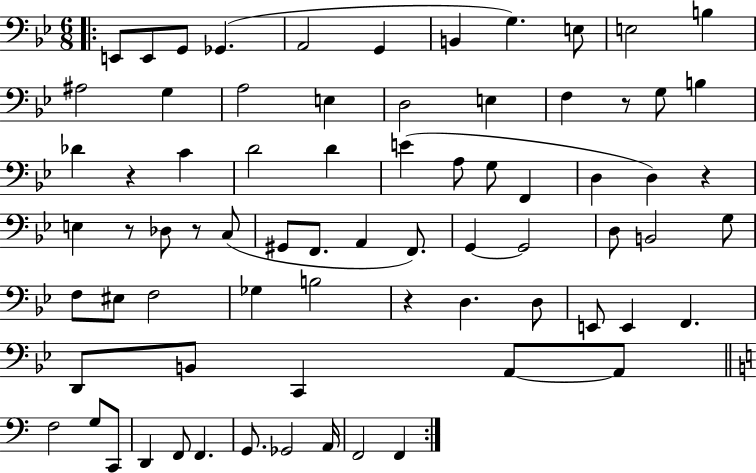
E2/e E2/e G2/e Gb2/q. A2/h G2/q B2/q G3/q. E3/e E3/h B3/q A#3/h G3/q A3/h E3/q D3/h E3/q F3/q R/e G3/e B3/q Db4/q R/q C4/q D4/h D4/q E4/q A3/e G3/e F2/q D3/q D3/q R/q E3/q R/e Db3/e R/e C3/e G#2/e F2/e. A2/q F2/e. G2/q G2/h D3/e B2/h G3/e F3/e E#3/e F3/h Gb3/q B3/h R/q D3/q. D3/e E2/e E2/q F2/q. D2/e B2/e C2/q A2/e A2/e F3/h G3/e C2/e D2/q F2/e F2/q. G2/e. Gb2/h A2/s F2/h F2/q